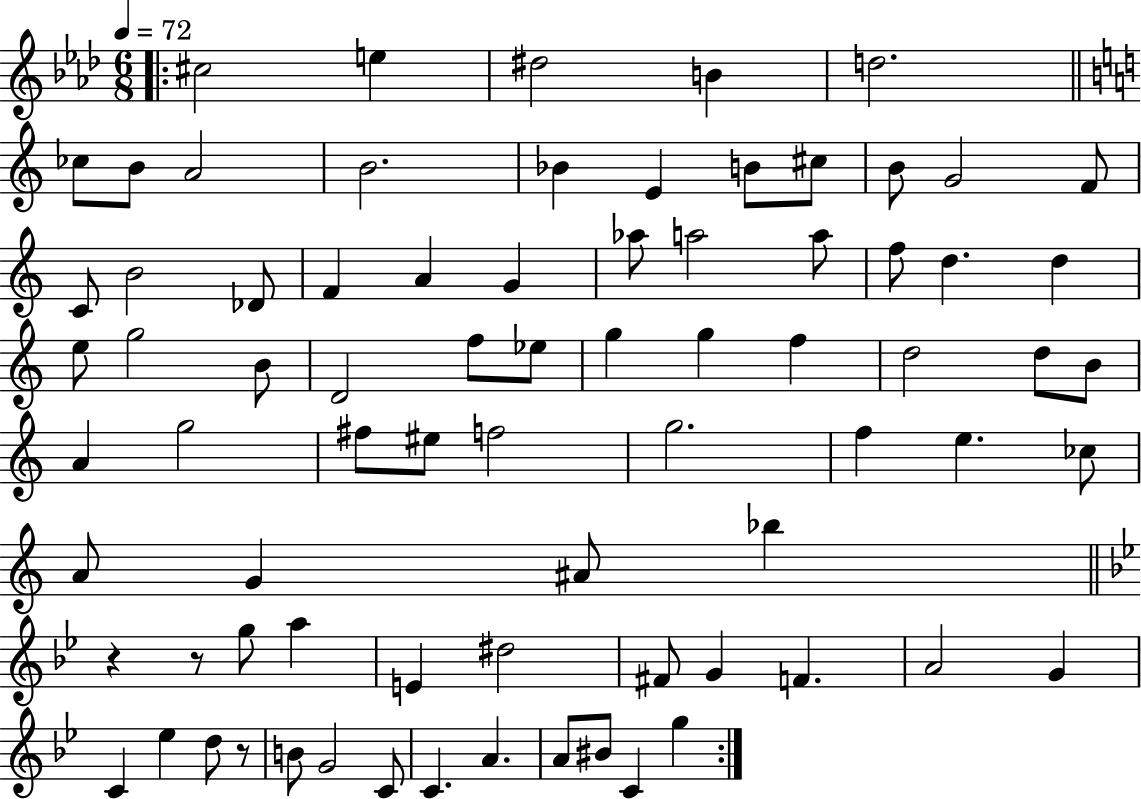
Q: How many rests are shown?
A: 3